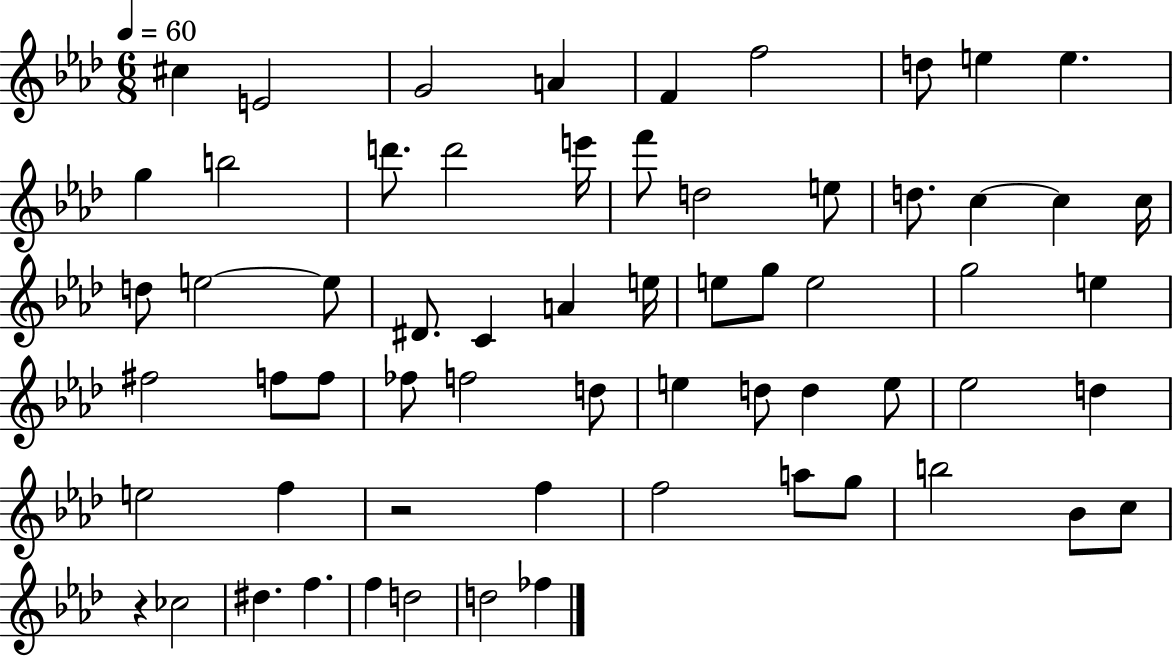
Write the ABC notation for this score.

X:1
T:
M:6/8
L:1/8
Q:1/4=60
K:Ab
^c2 =E4 | G4 =A2 | F2 f4 | =d =e2 =e3 |
g2 =b4 | =d'3/2 =d'4 =e'/2 | f' =d4 =e | =d3/2 c2- c2 c/2 |
=d =e4- =e | ^D3/2 C2 =A2 =e/2 | =e g =e4 | g4 =e2 |
^f4 =f =f | _f =f4 =d | =e2 =d =d2 =e | e4 =d2 |
=e4 f2 | z4 f2 | f4 =a g | =b4 _B c |
z2 _c4 | ^d3 f3 | f2 =d4 | =d4 _f2 |]